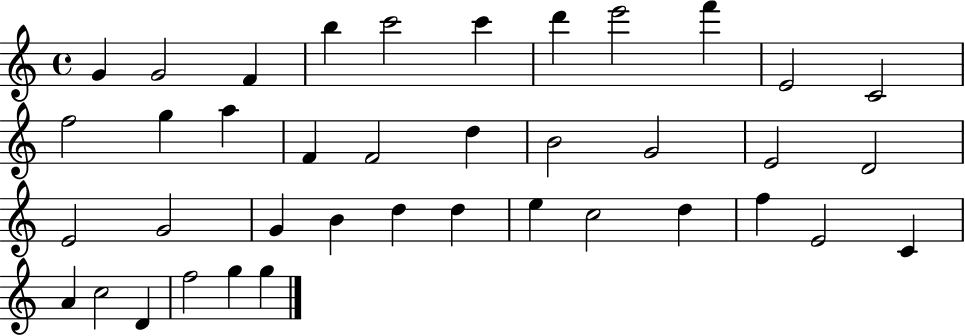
G4/q G4/h F4/q B5/q C6/h C6/q D6/q E6/h F6/q E4/h C4/h F5/h G5/q A5/q F4/q F4/h D5/q B4/h G4/h E4/h D4/h E4/h G4/h G4/q B4/q D5/q D5/q E5/q C5/h D5/q F5/q E4/h C4/q A4/q C5/h D4/q F5/h G5/q G5/q